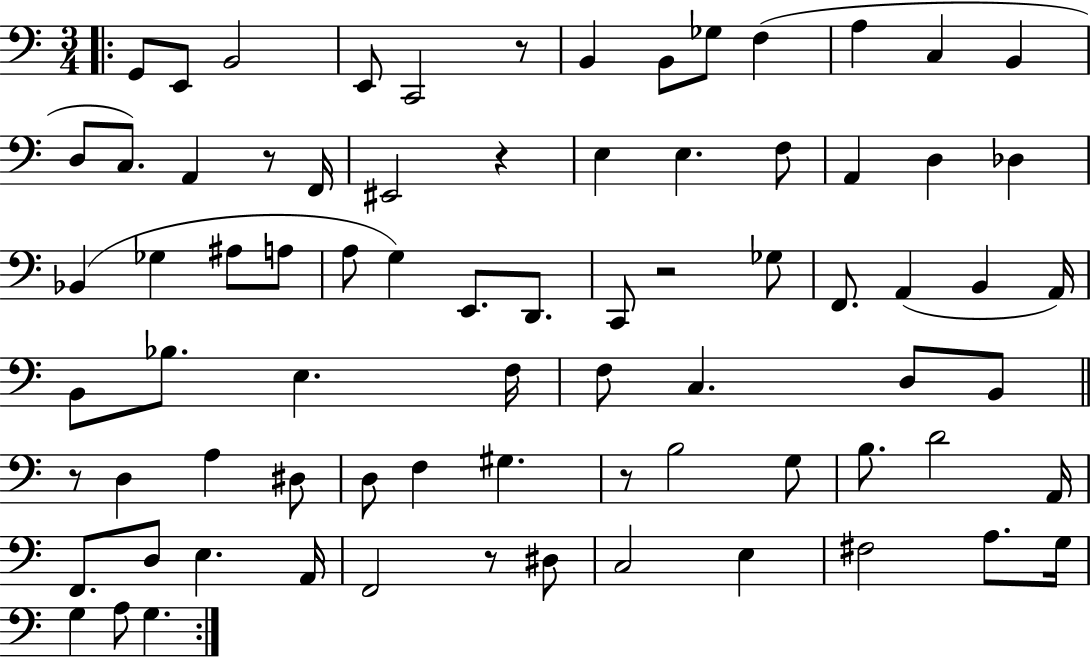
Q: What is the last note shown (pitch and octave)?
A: G3